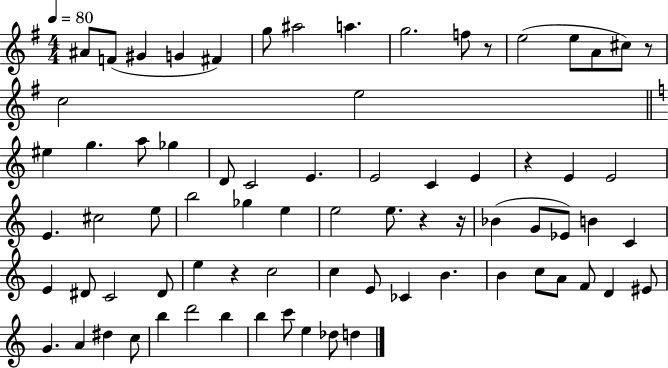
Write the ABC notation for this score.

X:1
T:
M:4/4
L:1/8
Q:1/4=80
K:G
^A (=F ^G2 =G2 ^F2) | g ^a4 =a3 | g6 =f z | (e4 e A ^c) z |
c4 e4 ||
K:Am
^e2 g3 a _g2 | D C4 E3 | E4 C2 E2 | z2 E2 E4 |
E3 ^c4 e | b4 _g2 e2 | e4 e3/2 z2 z/2 | (_B2 G _E) =B2 C2 |
E2 ^D C4 ^D | e2 z2 c4 | c2 E _C2 B3 | B2 c A F D2 ^E |
G3 A2 ^d2 c | b2 d'4 b2 | b2 c' e2 _d =d2 |]